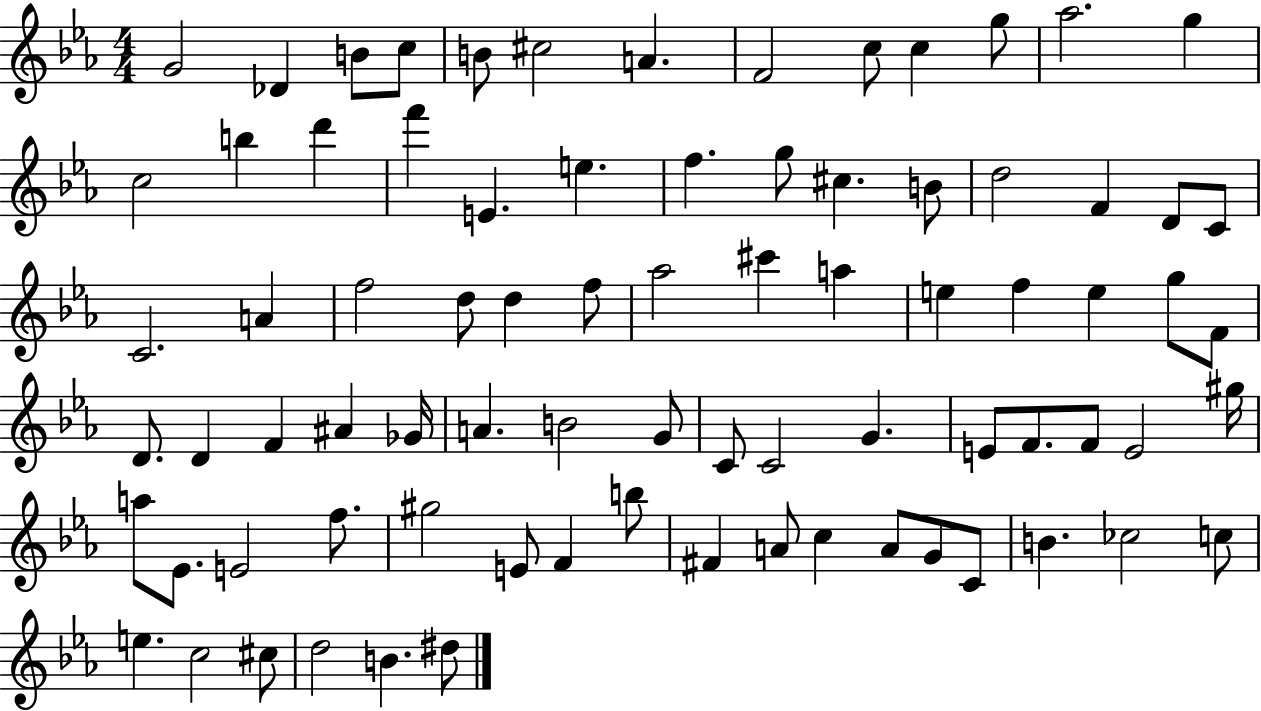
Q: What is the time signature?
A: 4/4